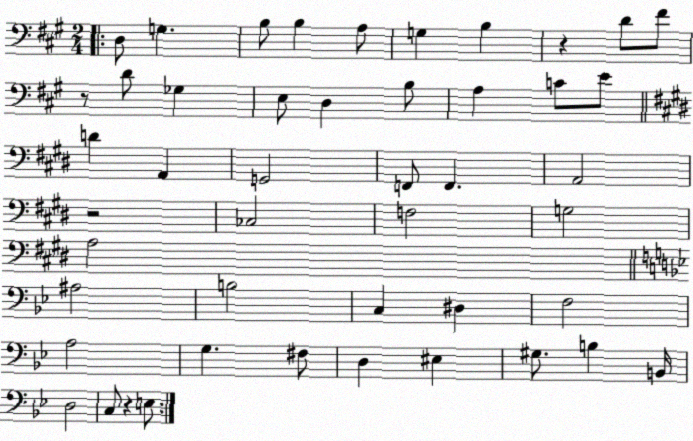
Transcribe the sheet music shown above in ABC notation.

X:1
T:
M:2/4
L:1/8
K:A clef=bass
|: D, =G,3 | B, B,2 A, | =G,2 B,2 | z2 D F |
z D _G,2 | E, D,2 B, | A,2 =C E ||
K:E clef=bass
=D2 A,,2 | =G,,4 | =F,, =F,,3 | A,,4 |
z4 | _C,4 | =F,4 | =G,4 |
A,4 ||
K:Gm clef=bass
^A,4 | =B,4 | C,2 ^D,2 | F,4 |
A,4 | G,3 ^F, | D,2 ^E,2 | ^G,3/2 =B,2 =B,,/2 |
D,4 | C, z2 =E, :|